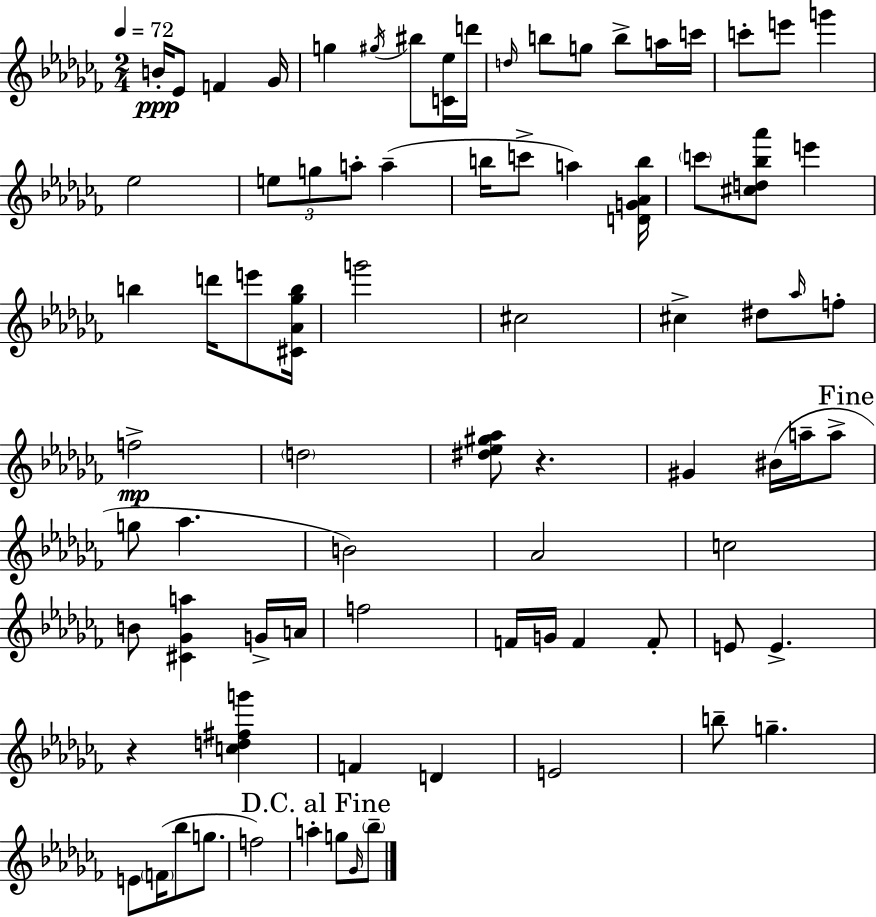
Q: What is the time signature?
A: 2/4